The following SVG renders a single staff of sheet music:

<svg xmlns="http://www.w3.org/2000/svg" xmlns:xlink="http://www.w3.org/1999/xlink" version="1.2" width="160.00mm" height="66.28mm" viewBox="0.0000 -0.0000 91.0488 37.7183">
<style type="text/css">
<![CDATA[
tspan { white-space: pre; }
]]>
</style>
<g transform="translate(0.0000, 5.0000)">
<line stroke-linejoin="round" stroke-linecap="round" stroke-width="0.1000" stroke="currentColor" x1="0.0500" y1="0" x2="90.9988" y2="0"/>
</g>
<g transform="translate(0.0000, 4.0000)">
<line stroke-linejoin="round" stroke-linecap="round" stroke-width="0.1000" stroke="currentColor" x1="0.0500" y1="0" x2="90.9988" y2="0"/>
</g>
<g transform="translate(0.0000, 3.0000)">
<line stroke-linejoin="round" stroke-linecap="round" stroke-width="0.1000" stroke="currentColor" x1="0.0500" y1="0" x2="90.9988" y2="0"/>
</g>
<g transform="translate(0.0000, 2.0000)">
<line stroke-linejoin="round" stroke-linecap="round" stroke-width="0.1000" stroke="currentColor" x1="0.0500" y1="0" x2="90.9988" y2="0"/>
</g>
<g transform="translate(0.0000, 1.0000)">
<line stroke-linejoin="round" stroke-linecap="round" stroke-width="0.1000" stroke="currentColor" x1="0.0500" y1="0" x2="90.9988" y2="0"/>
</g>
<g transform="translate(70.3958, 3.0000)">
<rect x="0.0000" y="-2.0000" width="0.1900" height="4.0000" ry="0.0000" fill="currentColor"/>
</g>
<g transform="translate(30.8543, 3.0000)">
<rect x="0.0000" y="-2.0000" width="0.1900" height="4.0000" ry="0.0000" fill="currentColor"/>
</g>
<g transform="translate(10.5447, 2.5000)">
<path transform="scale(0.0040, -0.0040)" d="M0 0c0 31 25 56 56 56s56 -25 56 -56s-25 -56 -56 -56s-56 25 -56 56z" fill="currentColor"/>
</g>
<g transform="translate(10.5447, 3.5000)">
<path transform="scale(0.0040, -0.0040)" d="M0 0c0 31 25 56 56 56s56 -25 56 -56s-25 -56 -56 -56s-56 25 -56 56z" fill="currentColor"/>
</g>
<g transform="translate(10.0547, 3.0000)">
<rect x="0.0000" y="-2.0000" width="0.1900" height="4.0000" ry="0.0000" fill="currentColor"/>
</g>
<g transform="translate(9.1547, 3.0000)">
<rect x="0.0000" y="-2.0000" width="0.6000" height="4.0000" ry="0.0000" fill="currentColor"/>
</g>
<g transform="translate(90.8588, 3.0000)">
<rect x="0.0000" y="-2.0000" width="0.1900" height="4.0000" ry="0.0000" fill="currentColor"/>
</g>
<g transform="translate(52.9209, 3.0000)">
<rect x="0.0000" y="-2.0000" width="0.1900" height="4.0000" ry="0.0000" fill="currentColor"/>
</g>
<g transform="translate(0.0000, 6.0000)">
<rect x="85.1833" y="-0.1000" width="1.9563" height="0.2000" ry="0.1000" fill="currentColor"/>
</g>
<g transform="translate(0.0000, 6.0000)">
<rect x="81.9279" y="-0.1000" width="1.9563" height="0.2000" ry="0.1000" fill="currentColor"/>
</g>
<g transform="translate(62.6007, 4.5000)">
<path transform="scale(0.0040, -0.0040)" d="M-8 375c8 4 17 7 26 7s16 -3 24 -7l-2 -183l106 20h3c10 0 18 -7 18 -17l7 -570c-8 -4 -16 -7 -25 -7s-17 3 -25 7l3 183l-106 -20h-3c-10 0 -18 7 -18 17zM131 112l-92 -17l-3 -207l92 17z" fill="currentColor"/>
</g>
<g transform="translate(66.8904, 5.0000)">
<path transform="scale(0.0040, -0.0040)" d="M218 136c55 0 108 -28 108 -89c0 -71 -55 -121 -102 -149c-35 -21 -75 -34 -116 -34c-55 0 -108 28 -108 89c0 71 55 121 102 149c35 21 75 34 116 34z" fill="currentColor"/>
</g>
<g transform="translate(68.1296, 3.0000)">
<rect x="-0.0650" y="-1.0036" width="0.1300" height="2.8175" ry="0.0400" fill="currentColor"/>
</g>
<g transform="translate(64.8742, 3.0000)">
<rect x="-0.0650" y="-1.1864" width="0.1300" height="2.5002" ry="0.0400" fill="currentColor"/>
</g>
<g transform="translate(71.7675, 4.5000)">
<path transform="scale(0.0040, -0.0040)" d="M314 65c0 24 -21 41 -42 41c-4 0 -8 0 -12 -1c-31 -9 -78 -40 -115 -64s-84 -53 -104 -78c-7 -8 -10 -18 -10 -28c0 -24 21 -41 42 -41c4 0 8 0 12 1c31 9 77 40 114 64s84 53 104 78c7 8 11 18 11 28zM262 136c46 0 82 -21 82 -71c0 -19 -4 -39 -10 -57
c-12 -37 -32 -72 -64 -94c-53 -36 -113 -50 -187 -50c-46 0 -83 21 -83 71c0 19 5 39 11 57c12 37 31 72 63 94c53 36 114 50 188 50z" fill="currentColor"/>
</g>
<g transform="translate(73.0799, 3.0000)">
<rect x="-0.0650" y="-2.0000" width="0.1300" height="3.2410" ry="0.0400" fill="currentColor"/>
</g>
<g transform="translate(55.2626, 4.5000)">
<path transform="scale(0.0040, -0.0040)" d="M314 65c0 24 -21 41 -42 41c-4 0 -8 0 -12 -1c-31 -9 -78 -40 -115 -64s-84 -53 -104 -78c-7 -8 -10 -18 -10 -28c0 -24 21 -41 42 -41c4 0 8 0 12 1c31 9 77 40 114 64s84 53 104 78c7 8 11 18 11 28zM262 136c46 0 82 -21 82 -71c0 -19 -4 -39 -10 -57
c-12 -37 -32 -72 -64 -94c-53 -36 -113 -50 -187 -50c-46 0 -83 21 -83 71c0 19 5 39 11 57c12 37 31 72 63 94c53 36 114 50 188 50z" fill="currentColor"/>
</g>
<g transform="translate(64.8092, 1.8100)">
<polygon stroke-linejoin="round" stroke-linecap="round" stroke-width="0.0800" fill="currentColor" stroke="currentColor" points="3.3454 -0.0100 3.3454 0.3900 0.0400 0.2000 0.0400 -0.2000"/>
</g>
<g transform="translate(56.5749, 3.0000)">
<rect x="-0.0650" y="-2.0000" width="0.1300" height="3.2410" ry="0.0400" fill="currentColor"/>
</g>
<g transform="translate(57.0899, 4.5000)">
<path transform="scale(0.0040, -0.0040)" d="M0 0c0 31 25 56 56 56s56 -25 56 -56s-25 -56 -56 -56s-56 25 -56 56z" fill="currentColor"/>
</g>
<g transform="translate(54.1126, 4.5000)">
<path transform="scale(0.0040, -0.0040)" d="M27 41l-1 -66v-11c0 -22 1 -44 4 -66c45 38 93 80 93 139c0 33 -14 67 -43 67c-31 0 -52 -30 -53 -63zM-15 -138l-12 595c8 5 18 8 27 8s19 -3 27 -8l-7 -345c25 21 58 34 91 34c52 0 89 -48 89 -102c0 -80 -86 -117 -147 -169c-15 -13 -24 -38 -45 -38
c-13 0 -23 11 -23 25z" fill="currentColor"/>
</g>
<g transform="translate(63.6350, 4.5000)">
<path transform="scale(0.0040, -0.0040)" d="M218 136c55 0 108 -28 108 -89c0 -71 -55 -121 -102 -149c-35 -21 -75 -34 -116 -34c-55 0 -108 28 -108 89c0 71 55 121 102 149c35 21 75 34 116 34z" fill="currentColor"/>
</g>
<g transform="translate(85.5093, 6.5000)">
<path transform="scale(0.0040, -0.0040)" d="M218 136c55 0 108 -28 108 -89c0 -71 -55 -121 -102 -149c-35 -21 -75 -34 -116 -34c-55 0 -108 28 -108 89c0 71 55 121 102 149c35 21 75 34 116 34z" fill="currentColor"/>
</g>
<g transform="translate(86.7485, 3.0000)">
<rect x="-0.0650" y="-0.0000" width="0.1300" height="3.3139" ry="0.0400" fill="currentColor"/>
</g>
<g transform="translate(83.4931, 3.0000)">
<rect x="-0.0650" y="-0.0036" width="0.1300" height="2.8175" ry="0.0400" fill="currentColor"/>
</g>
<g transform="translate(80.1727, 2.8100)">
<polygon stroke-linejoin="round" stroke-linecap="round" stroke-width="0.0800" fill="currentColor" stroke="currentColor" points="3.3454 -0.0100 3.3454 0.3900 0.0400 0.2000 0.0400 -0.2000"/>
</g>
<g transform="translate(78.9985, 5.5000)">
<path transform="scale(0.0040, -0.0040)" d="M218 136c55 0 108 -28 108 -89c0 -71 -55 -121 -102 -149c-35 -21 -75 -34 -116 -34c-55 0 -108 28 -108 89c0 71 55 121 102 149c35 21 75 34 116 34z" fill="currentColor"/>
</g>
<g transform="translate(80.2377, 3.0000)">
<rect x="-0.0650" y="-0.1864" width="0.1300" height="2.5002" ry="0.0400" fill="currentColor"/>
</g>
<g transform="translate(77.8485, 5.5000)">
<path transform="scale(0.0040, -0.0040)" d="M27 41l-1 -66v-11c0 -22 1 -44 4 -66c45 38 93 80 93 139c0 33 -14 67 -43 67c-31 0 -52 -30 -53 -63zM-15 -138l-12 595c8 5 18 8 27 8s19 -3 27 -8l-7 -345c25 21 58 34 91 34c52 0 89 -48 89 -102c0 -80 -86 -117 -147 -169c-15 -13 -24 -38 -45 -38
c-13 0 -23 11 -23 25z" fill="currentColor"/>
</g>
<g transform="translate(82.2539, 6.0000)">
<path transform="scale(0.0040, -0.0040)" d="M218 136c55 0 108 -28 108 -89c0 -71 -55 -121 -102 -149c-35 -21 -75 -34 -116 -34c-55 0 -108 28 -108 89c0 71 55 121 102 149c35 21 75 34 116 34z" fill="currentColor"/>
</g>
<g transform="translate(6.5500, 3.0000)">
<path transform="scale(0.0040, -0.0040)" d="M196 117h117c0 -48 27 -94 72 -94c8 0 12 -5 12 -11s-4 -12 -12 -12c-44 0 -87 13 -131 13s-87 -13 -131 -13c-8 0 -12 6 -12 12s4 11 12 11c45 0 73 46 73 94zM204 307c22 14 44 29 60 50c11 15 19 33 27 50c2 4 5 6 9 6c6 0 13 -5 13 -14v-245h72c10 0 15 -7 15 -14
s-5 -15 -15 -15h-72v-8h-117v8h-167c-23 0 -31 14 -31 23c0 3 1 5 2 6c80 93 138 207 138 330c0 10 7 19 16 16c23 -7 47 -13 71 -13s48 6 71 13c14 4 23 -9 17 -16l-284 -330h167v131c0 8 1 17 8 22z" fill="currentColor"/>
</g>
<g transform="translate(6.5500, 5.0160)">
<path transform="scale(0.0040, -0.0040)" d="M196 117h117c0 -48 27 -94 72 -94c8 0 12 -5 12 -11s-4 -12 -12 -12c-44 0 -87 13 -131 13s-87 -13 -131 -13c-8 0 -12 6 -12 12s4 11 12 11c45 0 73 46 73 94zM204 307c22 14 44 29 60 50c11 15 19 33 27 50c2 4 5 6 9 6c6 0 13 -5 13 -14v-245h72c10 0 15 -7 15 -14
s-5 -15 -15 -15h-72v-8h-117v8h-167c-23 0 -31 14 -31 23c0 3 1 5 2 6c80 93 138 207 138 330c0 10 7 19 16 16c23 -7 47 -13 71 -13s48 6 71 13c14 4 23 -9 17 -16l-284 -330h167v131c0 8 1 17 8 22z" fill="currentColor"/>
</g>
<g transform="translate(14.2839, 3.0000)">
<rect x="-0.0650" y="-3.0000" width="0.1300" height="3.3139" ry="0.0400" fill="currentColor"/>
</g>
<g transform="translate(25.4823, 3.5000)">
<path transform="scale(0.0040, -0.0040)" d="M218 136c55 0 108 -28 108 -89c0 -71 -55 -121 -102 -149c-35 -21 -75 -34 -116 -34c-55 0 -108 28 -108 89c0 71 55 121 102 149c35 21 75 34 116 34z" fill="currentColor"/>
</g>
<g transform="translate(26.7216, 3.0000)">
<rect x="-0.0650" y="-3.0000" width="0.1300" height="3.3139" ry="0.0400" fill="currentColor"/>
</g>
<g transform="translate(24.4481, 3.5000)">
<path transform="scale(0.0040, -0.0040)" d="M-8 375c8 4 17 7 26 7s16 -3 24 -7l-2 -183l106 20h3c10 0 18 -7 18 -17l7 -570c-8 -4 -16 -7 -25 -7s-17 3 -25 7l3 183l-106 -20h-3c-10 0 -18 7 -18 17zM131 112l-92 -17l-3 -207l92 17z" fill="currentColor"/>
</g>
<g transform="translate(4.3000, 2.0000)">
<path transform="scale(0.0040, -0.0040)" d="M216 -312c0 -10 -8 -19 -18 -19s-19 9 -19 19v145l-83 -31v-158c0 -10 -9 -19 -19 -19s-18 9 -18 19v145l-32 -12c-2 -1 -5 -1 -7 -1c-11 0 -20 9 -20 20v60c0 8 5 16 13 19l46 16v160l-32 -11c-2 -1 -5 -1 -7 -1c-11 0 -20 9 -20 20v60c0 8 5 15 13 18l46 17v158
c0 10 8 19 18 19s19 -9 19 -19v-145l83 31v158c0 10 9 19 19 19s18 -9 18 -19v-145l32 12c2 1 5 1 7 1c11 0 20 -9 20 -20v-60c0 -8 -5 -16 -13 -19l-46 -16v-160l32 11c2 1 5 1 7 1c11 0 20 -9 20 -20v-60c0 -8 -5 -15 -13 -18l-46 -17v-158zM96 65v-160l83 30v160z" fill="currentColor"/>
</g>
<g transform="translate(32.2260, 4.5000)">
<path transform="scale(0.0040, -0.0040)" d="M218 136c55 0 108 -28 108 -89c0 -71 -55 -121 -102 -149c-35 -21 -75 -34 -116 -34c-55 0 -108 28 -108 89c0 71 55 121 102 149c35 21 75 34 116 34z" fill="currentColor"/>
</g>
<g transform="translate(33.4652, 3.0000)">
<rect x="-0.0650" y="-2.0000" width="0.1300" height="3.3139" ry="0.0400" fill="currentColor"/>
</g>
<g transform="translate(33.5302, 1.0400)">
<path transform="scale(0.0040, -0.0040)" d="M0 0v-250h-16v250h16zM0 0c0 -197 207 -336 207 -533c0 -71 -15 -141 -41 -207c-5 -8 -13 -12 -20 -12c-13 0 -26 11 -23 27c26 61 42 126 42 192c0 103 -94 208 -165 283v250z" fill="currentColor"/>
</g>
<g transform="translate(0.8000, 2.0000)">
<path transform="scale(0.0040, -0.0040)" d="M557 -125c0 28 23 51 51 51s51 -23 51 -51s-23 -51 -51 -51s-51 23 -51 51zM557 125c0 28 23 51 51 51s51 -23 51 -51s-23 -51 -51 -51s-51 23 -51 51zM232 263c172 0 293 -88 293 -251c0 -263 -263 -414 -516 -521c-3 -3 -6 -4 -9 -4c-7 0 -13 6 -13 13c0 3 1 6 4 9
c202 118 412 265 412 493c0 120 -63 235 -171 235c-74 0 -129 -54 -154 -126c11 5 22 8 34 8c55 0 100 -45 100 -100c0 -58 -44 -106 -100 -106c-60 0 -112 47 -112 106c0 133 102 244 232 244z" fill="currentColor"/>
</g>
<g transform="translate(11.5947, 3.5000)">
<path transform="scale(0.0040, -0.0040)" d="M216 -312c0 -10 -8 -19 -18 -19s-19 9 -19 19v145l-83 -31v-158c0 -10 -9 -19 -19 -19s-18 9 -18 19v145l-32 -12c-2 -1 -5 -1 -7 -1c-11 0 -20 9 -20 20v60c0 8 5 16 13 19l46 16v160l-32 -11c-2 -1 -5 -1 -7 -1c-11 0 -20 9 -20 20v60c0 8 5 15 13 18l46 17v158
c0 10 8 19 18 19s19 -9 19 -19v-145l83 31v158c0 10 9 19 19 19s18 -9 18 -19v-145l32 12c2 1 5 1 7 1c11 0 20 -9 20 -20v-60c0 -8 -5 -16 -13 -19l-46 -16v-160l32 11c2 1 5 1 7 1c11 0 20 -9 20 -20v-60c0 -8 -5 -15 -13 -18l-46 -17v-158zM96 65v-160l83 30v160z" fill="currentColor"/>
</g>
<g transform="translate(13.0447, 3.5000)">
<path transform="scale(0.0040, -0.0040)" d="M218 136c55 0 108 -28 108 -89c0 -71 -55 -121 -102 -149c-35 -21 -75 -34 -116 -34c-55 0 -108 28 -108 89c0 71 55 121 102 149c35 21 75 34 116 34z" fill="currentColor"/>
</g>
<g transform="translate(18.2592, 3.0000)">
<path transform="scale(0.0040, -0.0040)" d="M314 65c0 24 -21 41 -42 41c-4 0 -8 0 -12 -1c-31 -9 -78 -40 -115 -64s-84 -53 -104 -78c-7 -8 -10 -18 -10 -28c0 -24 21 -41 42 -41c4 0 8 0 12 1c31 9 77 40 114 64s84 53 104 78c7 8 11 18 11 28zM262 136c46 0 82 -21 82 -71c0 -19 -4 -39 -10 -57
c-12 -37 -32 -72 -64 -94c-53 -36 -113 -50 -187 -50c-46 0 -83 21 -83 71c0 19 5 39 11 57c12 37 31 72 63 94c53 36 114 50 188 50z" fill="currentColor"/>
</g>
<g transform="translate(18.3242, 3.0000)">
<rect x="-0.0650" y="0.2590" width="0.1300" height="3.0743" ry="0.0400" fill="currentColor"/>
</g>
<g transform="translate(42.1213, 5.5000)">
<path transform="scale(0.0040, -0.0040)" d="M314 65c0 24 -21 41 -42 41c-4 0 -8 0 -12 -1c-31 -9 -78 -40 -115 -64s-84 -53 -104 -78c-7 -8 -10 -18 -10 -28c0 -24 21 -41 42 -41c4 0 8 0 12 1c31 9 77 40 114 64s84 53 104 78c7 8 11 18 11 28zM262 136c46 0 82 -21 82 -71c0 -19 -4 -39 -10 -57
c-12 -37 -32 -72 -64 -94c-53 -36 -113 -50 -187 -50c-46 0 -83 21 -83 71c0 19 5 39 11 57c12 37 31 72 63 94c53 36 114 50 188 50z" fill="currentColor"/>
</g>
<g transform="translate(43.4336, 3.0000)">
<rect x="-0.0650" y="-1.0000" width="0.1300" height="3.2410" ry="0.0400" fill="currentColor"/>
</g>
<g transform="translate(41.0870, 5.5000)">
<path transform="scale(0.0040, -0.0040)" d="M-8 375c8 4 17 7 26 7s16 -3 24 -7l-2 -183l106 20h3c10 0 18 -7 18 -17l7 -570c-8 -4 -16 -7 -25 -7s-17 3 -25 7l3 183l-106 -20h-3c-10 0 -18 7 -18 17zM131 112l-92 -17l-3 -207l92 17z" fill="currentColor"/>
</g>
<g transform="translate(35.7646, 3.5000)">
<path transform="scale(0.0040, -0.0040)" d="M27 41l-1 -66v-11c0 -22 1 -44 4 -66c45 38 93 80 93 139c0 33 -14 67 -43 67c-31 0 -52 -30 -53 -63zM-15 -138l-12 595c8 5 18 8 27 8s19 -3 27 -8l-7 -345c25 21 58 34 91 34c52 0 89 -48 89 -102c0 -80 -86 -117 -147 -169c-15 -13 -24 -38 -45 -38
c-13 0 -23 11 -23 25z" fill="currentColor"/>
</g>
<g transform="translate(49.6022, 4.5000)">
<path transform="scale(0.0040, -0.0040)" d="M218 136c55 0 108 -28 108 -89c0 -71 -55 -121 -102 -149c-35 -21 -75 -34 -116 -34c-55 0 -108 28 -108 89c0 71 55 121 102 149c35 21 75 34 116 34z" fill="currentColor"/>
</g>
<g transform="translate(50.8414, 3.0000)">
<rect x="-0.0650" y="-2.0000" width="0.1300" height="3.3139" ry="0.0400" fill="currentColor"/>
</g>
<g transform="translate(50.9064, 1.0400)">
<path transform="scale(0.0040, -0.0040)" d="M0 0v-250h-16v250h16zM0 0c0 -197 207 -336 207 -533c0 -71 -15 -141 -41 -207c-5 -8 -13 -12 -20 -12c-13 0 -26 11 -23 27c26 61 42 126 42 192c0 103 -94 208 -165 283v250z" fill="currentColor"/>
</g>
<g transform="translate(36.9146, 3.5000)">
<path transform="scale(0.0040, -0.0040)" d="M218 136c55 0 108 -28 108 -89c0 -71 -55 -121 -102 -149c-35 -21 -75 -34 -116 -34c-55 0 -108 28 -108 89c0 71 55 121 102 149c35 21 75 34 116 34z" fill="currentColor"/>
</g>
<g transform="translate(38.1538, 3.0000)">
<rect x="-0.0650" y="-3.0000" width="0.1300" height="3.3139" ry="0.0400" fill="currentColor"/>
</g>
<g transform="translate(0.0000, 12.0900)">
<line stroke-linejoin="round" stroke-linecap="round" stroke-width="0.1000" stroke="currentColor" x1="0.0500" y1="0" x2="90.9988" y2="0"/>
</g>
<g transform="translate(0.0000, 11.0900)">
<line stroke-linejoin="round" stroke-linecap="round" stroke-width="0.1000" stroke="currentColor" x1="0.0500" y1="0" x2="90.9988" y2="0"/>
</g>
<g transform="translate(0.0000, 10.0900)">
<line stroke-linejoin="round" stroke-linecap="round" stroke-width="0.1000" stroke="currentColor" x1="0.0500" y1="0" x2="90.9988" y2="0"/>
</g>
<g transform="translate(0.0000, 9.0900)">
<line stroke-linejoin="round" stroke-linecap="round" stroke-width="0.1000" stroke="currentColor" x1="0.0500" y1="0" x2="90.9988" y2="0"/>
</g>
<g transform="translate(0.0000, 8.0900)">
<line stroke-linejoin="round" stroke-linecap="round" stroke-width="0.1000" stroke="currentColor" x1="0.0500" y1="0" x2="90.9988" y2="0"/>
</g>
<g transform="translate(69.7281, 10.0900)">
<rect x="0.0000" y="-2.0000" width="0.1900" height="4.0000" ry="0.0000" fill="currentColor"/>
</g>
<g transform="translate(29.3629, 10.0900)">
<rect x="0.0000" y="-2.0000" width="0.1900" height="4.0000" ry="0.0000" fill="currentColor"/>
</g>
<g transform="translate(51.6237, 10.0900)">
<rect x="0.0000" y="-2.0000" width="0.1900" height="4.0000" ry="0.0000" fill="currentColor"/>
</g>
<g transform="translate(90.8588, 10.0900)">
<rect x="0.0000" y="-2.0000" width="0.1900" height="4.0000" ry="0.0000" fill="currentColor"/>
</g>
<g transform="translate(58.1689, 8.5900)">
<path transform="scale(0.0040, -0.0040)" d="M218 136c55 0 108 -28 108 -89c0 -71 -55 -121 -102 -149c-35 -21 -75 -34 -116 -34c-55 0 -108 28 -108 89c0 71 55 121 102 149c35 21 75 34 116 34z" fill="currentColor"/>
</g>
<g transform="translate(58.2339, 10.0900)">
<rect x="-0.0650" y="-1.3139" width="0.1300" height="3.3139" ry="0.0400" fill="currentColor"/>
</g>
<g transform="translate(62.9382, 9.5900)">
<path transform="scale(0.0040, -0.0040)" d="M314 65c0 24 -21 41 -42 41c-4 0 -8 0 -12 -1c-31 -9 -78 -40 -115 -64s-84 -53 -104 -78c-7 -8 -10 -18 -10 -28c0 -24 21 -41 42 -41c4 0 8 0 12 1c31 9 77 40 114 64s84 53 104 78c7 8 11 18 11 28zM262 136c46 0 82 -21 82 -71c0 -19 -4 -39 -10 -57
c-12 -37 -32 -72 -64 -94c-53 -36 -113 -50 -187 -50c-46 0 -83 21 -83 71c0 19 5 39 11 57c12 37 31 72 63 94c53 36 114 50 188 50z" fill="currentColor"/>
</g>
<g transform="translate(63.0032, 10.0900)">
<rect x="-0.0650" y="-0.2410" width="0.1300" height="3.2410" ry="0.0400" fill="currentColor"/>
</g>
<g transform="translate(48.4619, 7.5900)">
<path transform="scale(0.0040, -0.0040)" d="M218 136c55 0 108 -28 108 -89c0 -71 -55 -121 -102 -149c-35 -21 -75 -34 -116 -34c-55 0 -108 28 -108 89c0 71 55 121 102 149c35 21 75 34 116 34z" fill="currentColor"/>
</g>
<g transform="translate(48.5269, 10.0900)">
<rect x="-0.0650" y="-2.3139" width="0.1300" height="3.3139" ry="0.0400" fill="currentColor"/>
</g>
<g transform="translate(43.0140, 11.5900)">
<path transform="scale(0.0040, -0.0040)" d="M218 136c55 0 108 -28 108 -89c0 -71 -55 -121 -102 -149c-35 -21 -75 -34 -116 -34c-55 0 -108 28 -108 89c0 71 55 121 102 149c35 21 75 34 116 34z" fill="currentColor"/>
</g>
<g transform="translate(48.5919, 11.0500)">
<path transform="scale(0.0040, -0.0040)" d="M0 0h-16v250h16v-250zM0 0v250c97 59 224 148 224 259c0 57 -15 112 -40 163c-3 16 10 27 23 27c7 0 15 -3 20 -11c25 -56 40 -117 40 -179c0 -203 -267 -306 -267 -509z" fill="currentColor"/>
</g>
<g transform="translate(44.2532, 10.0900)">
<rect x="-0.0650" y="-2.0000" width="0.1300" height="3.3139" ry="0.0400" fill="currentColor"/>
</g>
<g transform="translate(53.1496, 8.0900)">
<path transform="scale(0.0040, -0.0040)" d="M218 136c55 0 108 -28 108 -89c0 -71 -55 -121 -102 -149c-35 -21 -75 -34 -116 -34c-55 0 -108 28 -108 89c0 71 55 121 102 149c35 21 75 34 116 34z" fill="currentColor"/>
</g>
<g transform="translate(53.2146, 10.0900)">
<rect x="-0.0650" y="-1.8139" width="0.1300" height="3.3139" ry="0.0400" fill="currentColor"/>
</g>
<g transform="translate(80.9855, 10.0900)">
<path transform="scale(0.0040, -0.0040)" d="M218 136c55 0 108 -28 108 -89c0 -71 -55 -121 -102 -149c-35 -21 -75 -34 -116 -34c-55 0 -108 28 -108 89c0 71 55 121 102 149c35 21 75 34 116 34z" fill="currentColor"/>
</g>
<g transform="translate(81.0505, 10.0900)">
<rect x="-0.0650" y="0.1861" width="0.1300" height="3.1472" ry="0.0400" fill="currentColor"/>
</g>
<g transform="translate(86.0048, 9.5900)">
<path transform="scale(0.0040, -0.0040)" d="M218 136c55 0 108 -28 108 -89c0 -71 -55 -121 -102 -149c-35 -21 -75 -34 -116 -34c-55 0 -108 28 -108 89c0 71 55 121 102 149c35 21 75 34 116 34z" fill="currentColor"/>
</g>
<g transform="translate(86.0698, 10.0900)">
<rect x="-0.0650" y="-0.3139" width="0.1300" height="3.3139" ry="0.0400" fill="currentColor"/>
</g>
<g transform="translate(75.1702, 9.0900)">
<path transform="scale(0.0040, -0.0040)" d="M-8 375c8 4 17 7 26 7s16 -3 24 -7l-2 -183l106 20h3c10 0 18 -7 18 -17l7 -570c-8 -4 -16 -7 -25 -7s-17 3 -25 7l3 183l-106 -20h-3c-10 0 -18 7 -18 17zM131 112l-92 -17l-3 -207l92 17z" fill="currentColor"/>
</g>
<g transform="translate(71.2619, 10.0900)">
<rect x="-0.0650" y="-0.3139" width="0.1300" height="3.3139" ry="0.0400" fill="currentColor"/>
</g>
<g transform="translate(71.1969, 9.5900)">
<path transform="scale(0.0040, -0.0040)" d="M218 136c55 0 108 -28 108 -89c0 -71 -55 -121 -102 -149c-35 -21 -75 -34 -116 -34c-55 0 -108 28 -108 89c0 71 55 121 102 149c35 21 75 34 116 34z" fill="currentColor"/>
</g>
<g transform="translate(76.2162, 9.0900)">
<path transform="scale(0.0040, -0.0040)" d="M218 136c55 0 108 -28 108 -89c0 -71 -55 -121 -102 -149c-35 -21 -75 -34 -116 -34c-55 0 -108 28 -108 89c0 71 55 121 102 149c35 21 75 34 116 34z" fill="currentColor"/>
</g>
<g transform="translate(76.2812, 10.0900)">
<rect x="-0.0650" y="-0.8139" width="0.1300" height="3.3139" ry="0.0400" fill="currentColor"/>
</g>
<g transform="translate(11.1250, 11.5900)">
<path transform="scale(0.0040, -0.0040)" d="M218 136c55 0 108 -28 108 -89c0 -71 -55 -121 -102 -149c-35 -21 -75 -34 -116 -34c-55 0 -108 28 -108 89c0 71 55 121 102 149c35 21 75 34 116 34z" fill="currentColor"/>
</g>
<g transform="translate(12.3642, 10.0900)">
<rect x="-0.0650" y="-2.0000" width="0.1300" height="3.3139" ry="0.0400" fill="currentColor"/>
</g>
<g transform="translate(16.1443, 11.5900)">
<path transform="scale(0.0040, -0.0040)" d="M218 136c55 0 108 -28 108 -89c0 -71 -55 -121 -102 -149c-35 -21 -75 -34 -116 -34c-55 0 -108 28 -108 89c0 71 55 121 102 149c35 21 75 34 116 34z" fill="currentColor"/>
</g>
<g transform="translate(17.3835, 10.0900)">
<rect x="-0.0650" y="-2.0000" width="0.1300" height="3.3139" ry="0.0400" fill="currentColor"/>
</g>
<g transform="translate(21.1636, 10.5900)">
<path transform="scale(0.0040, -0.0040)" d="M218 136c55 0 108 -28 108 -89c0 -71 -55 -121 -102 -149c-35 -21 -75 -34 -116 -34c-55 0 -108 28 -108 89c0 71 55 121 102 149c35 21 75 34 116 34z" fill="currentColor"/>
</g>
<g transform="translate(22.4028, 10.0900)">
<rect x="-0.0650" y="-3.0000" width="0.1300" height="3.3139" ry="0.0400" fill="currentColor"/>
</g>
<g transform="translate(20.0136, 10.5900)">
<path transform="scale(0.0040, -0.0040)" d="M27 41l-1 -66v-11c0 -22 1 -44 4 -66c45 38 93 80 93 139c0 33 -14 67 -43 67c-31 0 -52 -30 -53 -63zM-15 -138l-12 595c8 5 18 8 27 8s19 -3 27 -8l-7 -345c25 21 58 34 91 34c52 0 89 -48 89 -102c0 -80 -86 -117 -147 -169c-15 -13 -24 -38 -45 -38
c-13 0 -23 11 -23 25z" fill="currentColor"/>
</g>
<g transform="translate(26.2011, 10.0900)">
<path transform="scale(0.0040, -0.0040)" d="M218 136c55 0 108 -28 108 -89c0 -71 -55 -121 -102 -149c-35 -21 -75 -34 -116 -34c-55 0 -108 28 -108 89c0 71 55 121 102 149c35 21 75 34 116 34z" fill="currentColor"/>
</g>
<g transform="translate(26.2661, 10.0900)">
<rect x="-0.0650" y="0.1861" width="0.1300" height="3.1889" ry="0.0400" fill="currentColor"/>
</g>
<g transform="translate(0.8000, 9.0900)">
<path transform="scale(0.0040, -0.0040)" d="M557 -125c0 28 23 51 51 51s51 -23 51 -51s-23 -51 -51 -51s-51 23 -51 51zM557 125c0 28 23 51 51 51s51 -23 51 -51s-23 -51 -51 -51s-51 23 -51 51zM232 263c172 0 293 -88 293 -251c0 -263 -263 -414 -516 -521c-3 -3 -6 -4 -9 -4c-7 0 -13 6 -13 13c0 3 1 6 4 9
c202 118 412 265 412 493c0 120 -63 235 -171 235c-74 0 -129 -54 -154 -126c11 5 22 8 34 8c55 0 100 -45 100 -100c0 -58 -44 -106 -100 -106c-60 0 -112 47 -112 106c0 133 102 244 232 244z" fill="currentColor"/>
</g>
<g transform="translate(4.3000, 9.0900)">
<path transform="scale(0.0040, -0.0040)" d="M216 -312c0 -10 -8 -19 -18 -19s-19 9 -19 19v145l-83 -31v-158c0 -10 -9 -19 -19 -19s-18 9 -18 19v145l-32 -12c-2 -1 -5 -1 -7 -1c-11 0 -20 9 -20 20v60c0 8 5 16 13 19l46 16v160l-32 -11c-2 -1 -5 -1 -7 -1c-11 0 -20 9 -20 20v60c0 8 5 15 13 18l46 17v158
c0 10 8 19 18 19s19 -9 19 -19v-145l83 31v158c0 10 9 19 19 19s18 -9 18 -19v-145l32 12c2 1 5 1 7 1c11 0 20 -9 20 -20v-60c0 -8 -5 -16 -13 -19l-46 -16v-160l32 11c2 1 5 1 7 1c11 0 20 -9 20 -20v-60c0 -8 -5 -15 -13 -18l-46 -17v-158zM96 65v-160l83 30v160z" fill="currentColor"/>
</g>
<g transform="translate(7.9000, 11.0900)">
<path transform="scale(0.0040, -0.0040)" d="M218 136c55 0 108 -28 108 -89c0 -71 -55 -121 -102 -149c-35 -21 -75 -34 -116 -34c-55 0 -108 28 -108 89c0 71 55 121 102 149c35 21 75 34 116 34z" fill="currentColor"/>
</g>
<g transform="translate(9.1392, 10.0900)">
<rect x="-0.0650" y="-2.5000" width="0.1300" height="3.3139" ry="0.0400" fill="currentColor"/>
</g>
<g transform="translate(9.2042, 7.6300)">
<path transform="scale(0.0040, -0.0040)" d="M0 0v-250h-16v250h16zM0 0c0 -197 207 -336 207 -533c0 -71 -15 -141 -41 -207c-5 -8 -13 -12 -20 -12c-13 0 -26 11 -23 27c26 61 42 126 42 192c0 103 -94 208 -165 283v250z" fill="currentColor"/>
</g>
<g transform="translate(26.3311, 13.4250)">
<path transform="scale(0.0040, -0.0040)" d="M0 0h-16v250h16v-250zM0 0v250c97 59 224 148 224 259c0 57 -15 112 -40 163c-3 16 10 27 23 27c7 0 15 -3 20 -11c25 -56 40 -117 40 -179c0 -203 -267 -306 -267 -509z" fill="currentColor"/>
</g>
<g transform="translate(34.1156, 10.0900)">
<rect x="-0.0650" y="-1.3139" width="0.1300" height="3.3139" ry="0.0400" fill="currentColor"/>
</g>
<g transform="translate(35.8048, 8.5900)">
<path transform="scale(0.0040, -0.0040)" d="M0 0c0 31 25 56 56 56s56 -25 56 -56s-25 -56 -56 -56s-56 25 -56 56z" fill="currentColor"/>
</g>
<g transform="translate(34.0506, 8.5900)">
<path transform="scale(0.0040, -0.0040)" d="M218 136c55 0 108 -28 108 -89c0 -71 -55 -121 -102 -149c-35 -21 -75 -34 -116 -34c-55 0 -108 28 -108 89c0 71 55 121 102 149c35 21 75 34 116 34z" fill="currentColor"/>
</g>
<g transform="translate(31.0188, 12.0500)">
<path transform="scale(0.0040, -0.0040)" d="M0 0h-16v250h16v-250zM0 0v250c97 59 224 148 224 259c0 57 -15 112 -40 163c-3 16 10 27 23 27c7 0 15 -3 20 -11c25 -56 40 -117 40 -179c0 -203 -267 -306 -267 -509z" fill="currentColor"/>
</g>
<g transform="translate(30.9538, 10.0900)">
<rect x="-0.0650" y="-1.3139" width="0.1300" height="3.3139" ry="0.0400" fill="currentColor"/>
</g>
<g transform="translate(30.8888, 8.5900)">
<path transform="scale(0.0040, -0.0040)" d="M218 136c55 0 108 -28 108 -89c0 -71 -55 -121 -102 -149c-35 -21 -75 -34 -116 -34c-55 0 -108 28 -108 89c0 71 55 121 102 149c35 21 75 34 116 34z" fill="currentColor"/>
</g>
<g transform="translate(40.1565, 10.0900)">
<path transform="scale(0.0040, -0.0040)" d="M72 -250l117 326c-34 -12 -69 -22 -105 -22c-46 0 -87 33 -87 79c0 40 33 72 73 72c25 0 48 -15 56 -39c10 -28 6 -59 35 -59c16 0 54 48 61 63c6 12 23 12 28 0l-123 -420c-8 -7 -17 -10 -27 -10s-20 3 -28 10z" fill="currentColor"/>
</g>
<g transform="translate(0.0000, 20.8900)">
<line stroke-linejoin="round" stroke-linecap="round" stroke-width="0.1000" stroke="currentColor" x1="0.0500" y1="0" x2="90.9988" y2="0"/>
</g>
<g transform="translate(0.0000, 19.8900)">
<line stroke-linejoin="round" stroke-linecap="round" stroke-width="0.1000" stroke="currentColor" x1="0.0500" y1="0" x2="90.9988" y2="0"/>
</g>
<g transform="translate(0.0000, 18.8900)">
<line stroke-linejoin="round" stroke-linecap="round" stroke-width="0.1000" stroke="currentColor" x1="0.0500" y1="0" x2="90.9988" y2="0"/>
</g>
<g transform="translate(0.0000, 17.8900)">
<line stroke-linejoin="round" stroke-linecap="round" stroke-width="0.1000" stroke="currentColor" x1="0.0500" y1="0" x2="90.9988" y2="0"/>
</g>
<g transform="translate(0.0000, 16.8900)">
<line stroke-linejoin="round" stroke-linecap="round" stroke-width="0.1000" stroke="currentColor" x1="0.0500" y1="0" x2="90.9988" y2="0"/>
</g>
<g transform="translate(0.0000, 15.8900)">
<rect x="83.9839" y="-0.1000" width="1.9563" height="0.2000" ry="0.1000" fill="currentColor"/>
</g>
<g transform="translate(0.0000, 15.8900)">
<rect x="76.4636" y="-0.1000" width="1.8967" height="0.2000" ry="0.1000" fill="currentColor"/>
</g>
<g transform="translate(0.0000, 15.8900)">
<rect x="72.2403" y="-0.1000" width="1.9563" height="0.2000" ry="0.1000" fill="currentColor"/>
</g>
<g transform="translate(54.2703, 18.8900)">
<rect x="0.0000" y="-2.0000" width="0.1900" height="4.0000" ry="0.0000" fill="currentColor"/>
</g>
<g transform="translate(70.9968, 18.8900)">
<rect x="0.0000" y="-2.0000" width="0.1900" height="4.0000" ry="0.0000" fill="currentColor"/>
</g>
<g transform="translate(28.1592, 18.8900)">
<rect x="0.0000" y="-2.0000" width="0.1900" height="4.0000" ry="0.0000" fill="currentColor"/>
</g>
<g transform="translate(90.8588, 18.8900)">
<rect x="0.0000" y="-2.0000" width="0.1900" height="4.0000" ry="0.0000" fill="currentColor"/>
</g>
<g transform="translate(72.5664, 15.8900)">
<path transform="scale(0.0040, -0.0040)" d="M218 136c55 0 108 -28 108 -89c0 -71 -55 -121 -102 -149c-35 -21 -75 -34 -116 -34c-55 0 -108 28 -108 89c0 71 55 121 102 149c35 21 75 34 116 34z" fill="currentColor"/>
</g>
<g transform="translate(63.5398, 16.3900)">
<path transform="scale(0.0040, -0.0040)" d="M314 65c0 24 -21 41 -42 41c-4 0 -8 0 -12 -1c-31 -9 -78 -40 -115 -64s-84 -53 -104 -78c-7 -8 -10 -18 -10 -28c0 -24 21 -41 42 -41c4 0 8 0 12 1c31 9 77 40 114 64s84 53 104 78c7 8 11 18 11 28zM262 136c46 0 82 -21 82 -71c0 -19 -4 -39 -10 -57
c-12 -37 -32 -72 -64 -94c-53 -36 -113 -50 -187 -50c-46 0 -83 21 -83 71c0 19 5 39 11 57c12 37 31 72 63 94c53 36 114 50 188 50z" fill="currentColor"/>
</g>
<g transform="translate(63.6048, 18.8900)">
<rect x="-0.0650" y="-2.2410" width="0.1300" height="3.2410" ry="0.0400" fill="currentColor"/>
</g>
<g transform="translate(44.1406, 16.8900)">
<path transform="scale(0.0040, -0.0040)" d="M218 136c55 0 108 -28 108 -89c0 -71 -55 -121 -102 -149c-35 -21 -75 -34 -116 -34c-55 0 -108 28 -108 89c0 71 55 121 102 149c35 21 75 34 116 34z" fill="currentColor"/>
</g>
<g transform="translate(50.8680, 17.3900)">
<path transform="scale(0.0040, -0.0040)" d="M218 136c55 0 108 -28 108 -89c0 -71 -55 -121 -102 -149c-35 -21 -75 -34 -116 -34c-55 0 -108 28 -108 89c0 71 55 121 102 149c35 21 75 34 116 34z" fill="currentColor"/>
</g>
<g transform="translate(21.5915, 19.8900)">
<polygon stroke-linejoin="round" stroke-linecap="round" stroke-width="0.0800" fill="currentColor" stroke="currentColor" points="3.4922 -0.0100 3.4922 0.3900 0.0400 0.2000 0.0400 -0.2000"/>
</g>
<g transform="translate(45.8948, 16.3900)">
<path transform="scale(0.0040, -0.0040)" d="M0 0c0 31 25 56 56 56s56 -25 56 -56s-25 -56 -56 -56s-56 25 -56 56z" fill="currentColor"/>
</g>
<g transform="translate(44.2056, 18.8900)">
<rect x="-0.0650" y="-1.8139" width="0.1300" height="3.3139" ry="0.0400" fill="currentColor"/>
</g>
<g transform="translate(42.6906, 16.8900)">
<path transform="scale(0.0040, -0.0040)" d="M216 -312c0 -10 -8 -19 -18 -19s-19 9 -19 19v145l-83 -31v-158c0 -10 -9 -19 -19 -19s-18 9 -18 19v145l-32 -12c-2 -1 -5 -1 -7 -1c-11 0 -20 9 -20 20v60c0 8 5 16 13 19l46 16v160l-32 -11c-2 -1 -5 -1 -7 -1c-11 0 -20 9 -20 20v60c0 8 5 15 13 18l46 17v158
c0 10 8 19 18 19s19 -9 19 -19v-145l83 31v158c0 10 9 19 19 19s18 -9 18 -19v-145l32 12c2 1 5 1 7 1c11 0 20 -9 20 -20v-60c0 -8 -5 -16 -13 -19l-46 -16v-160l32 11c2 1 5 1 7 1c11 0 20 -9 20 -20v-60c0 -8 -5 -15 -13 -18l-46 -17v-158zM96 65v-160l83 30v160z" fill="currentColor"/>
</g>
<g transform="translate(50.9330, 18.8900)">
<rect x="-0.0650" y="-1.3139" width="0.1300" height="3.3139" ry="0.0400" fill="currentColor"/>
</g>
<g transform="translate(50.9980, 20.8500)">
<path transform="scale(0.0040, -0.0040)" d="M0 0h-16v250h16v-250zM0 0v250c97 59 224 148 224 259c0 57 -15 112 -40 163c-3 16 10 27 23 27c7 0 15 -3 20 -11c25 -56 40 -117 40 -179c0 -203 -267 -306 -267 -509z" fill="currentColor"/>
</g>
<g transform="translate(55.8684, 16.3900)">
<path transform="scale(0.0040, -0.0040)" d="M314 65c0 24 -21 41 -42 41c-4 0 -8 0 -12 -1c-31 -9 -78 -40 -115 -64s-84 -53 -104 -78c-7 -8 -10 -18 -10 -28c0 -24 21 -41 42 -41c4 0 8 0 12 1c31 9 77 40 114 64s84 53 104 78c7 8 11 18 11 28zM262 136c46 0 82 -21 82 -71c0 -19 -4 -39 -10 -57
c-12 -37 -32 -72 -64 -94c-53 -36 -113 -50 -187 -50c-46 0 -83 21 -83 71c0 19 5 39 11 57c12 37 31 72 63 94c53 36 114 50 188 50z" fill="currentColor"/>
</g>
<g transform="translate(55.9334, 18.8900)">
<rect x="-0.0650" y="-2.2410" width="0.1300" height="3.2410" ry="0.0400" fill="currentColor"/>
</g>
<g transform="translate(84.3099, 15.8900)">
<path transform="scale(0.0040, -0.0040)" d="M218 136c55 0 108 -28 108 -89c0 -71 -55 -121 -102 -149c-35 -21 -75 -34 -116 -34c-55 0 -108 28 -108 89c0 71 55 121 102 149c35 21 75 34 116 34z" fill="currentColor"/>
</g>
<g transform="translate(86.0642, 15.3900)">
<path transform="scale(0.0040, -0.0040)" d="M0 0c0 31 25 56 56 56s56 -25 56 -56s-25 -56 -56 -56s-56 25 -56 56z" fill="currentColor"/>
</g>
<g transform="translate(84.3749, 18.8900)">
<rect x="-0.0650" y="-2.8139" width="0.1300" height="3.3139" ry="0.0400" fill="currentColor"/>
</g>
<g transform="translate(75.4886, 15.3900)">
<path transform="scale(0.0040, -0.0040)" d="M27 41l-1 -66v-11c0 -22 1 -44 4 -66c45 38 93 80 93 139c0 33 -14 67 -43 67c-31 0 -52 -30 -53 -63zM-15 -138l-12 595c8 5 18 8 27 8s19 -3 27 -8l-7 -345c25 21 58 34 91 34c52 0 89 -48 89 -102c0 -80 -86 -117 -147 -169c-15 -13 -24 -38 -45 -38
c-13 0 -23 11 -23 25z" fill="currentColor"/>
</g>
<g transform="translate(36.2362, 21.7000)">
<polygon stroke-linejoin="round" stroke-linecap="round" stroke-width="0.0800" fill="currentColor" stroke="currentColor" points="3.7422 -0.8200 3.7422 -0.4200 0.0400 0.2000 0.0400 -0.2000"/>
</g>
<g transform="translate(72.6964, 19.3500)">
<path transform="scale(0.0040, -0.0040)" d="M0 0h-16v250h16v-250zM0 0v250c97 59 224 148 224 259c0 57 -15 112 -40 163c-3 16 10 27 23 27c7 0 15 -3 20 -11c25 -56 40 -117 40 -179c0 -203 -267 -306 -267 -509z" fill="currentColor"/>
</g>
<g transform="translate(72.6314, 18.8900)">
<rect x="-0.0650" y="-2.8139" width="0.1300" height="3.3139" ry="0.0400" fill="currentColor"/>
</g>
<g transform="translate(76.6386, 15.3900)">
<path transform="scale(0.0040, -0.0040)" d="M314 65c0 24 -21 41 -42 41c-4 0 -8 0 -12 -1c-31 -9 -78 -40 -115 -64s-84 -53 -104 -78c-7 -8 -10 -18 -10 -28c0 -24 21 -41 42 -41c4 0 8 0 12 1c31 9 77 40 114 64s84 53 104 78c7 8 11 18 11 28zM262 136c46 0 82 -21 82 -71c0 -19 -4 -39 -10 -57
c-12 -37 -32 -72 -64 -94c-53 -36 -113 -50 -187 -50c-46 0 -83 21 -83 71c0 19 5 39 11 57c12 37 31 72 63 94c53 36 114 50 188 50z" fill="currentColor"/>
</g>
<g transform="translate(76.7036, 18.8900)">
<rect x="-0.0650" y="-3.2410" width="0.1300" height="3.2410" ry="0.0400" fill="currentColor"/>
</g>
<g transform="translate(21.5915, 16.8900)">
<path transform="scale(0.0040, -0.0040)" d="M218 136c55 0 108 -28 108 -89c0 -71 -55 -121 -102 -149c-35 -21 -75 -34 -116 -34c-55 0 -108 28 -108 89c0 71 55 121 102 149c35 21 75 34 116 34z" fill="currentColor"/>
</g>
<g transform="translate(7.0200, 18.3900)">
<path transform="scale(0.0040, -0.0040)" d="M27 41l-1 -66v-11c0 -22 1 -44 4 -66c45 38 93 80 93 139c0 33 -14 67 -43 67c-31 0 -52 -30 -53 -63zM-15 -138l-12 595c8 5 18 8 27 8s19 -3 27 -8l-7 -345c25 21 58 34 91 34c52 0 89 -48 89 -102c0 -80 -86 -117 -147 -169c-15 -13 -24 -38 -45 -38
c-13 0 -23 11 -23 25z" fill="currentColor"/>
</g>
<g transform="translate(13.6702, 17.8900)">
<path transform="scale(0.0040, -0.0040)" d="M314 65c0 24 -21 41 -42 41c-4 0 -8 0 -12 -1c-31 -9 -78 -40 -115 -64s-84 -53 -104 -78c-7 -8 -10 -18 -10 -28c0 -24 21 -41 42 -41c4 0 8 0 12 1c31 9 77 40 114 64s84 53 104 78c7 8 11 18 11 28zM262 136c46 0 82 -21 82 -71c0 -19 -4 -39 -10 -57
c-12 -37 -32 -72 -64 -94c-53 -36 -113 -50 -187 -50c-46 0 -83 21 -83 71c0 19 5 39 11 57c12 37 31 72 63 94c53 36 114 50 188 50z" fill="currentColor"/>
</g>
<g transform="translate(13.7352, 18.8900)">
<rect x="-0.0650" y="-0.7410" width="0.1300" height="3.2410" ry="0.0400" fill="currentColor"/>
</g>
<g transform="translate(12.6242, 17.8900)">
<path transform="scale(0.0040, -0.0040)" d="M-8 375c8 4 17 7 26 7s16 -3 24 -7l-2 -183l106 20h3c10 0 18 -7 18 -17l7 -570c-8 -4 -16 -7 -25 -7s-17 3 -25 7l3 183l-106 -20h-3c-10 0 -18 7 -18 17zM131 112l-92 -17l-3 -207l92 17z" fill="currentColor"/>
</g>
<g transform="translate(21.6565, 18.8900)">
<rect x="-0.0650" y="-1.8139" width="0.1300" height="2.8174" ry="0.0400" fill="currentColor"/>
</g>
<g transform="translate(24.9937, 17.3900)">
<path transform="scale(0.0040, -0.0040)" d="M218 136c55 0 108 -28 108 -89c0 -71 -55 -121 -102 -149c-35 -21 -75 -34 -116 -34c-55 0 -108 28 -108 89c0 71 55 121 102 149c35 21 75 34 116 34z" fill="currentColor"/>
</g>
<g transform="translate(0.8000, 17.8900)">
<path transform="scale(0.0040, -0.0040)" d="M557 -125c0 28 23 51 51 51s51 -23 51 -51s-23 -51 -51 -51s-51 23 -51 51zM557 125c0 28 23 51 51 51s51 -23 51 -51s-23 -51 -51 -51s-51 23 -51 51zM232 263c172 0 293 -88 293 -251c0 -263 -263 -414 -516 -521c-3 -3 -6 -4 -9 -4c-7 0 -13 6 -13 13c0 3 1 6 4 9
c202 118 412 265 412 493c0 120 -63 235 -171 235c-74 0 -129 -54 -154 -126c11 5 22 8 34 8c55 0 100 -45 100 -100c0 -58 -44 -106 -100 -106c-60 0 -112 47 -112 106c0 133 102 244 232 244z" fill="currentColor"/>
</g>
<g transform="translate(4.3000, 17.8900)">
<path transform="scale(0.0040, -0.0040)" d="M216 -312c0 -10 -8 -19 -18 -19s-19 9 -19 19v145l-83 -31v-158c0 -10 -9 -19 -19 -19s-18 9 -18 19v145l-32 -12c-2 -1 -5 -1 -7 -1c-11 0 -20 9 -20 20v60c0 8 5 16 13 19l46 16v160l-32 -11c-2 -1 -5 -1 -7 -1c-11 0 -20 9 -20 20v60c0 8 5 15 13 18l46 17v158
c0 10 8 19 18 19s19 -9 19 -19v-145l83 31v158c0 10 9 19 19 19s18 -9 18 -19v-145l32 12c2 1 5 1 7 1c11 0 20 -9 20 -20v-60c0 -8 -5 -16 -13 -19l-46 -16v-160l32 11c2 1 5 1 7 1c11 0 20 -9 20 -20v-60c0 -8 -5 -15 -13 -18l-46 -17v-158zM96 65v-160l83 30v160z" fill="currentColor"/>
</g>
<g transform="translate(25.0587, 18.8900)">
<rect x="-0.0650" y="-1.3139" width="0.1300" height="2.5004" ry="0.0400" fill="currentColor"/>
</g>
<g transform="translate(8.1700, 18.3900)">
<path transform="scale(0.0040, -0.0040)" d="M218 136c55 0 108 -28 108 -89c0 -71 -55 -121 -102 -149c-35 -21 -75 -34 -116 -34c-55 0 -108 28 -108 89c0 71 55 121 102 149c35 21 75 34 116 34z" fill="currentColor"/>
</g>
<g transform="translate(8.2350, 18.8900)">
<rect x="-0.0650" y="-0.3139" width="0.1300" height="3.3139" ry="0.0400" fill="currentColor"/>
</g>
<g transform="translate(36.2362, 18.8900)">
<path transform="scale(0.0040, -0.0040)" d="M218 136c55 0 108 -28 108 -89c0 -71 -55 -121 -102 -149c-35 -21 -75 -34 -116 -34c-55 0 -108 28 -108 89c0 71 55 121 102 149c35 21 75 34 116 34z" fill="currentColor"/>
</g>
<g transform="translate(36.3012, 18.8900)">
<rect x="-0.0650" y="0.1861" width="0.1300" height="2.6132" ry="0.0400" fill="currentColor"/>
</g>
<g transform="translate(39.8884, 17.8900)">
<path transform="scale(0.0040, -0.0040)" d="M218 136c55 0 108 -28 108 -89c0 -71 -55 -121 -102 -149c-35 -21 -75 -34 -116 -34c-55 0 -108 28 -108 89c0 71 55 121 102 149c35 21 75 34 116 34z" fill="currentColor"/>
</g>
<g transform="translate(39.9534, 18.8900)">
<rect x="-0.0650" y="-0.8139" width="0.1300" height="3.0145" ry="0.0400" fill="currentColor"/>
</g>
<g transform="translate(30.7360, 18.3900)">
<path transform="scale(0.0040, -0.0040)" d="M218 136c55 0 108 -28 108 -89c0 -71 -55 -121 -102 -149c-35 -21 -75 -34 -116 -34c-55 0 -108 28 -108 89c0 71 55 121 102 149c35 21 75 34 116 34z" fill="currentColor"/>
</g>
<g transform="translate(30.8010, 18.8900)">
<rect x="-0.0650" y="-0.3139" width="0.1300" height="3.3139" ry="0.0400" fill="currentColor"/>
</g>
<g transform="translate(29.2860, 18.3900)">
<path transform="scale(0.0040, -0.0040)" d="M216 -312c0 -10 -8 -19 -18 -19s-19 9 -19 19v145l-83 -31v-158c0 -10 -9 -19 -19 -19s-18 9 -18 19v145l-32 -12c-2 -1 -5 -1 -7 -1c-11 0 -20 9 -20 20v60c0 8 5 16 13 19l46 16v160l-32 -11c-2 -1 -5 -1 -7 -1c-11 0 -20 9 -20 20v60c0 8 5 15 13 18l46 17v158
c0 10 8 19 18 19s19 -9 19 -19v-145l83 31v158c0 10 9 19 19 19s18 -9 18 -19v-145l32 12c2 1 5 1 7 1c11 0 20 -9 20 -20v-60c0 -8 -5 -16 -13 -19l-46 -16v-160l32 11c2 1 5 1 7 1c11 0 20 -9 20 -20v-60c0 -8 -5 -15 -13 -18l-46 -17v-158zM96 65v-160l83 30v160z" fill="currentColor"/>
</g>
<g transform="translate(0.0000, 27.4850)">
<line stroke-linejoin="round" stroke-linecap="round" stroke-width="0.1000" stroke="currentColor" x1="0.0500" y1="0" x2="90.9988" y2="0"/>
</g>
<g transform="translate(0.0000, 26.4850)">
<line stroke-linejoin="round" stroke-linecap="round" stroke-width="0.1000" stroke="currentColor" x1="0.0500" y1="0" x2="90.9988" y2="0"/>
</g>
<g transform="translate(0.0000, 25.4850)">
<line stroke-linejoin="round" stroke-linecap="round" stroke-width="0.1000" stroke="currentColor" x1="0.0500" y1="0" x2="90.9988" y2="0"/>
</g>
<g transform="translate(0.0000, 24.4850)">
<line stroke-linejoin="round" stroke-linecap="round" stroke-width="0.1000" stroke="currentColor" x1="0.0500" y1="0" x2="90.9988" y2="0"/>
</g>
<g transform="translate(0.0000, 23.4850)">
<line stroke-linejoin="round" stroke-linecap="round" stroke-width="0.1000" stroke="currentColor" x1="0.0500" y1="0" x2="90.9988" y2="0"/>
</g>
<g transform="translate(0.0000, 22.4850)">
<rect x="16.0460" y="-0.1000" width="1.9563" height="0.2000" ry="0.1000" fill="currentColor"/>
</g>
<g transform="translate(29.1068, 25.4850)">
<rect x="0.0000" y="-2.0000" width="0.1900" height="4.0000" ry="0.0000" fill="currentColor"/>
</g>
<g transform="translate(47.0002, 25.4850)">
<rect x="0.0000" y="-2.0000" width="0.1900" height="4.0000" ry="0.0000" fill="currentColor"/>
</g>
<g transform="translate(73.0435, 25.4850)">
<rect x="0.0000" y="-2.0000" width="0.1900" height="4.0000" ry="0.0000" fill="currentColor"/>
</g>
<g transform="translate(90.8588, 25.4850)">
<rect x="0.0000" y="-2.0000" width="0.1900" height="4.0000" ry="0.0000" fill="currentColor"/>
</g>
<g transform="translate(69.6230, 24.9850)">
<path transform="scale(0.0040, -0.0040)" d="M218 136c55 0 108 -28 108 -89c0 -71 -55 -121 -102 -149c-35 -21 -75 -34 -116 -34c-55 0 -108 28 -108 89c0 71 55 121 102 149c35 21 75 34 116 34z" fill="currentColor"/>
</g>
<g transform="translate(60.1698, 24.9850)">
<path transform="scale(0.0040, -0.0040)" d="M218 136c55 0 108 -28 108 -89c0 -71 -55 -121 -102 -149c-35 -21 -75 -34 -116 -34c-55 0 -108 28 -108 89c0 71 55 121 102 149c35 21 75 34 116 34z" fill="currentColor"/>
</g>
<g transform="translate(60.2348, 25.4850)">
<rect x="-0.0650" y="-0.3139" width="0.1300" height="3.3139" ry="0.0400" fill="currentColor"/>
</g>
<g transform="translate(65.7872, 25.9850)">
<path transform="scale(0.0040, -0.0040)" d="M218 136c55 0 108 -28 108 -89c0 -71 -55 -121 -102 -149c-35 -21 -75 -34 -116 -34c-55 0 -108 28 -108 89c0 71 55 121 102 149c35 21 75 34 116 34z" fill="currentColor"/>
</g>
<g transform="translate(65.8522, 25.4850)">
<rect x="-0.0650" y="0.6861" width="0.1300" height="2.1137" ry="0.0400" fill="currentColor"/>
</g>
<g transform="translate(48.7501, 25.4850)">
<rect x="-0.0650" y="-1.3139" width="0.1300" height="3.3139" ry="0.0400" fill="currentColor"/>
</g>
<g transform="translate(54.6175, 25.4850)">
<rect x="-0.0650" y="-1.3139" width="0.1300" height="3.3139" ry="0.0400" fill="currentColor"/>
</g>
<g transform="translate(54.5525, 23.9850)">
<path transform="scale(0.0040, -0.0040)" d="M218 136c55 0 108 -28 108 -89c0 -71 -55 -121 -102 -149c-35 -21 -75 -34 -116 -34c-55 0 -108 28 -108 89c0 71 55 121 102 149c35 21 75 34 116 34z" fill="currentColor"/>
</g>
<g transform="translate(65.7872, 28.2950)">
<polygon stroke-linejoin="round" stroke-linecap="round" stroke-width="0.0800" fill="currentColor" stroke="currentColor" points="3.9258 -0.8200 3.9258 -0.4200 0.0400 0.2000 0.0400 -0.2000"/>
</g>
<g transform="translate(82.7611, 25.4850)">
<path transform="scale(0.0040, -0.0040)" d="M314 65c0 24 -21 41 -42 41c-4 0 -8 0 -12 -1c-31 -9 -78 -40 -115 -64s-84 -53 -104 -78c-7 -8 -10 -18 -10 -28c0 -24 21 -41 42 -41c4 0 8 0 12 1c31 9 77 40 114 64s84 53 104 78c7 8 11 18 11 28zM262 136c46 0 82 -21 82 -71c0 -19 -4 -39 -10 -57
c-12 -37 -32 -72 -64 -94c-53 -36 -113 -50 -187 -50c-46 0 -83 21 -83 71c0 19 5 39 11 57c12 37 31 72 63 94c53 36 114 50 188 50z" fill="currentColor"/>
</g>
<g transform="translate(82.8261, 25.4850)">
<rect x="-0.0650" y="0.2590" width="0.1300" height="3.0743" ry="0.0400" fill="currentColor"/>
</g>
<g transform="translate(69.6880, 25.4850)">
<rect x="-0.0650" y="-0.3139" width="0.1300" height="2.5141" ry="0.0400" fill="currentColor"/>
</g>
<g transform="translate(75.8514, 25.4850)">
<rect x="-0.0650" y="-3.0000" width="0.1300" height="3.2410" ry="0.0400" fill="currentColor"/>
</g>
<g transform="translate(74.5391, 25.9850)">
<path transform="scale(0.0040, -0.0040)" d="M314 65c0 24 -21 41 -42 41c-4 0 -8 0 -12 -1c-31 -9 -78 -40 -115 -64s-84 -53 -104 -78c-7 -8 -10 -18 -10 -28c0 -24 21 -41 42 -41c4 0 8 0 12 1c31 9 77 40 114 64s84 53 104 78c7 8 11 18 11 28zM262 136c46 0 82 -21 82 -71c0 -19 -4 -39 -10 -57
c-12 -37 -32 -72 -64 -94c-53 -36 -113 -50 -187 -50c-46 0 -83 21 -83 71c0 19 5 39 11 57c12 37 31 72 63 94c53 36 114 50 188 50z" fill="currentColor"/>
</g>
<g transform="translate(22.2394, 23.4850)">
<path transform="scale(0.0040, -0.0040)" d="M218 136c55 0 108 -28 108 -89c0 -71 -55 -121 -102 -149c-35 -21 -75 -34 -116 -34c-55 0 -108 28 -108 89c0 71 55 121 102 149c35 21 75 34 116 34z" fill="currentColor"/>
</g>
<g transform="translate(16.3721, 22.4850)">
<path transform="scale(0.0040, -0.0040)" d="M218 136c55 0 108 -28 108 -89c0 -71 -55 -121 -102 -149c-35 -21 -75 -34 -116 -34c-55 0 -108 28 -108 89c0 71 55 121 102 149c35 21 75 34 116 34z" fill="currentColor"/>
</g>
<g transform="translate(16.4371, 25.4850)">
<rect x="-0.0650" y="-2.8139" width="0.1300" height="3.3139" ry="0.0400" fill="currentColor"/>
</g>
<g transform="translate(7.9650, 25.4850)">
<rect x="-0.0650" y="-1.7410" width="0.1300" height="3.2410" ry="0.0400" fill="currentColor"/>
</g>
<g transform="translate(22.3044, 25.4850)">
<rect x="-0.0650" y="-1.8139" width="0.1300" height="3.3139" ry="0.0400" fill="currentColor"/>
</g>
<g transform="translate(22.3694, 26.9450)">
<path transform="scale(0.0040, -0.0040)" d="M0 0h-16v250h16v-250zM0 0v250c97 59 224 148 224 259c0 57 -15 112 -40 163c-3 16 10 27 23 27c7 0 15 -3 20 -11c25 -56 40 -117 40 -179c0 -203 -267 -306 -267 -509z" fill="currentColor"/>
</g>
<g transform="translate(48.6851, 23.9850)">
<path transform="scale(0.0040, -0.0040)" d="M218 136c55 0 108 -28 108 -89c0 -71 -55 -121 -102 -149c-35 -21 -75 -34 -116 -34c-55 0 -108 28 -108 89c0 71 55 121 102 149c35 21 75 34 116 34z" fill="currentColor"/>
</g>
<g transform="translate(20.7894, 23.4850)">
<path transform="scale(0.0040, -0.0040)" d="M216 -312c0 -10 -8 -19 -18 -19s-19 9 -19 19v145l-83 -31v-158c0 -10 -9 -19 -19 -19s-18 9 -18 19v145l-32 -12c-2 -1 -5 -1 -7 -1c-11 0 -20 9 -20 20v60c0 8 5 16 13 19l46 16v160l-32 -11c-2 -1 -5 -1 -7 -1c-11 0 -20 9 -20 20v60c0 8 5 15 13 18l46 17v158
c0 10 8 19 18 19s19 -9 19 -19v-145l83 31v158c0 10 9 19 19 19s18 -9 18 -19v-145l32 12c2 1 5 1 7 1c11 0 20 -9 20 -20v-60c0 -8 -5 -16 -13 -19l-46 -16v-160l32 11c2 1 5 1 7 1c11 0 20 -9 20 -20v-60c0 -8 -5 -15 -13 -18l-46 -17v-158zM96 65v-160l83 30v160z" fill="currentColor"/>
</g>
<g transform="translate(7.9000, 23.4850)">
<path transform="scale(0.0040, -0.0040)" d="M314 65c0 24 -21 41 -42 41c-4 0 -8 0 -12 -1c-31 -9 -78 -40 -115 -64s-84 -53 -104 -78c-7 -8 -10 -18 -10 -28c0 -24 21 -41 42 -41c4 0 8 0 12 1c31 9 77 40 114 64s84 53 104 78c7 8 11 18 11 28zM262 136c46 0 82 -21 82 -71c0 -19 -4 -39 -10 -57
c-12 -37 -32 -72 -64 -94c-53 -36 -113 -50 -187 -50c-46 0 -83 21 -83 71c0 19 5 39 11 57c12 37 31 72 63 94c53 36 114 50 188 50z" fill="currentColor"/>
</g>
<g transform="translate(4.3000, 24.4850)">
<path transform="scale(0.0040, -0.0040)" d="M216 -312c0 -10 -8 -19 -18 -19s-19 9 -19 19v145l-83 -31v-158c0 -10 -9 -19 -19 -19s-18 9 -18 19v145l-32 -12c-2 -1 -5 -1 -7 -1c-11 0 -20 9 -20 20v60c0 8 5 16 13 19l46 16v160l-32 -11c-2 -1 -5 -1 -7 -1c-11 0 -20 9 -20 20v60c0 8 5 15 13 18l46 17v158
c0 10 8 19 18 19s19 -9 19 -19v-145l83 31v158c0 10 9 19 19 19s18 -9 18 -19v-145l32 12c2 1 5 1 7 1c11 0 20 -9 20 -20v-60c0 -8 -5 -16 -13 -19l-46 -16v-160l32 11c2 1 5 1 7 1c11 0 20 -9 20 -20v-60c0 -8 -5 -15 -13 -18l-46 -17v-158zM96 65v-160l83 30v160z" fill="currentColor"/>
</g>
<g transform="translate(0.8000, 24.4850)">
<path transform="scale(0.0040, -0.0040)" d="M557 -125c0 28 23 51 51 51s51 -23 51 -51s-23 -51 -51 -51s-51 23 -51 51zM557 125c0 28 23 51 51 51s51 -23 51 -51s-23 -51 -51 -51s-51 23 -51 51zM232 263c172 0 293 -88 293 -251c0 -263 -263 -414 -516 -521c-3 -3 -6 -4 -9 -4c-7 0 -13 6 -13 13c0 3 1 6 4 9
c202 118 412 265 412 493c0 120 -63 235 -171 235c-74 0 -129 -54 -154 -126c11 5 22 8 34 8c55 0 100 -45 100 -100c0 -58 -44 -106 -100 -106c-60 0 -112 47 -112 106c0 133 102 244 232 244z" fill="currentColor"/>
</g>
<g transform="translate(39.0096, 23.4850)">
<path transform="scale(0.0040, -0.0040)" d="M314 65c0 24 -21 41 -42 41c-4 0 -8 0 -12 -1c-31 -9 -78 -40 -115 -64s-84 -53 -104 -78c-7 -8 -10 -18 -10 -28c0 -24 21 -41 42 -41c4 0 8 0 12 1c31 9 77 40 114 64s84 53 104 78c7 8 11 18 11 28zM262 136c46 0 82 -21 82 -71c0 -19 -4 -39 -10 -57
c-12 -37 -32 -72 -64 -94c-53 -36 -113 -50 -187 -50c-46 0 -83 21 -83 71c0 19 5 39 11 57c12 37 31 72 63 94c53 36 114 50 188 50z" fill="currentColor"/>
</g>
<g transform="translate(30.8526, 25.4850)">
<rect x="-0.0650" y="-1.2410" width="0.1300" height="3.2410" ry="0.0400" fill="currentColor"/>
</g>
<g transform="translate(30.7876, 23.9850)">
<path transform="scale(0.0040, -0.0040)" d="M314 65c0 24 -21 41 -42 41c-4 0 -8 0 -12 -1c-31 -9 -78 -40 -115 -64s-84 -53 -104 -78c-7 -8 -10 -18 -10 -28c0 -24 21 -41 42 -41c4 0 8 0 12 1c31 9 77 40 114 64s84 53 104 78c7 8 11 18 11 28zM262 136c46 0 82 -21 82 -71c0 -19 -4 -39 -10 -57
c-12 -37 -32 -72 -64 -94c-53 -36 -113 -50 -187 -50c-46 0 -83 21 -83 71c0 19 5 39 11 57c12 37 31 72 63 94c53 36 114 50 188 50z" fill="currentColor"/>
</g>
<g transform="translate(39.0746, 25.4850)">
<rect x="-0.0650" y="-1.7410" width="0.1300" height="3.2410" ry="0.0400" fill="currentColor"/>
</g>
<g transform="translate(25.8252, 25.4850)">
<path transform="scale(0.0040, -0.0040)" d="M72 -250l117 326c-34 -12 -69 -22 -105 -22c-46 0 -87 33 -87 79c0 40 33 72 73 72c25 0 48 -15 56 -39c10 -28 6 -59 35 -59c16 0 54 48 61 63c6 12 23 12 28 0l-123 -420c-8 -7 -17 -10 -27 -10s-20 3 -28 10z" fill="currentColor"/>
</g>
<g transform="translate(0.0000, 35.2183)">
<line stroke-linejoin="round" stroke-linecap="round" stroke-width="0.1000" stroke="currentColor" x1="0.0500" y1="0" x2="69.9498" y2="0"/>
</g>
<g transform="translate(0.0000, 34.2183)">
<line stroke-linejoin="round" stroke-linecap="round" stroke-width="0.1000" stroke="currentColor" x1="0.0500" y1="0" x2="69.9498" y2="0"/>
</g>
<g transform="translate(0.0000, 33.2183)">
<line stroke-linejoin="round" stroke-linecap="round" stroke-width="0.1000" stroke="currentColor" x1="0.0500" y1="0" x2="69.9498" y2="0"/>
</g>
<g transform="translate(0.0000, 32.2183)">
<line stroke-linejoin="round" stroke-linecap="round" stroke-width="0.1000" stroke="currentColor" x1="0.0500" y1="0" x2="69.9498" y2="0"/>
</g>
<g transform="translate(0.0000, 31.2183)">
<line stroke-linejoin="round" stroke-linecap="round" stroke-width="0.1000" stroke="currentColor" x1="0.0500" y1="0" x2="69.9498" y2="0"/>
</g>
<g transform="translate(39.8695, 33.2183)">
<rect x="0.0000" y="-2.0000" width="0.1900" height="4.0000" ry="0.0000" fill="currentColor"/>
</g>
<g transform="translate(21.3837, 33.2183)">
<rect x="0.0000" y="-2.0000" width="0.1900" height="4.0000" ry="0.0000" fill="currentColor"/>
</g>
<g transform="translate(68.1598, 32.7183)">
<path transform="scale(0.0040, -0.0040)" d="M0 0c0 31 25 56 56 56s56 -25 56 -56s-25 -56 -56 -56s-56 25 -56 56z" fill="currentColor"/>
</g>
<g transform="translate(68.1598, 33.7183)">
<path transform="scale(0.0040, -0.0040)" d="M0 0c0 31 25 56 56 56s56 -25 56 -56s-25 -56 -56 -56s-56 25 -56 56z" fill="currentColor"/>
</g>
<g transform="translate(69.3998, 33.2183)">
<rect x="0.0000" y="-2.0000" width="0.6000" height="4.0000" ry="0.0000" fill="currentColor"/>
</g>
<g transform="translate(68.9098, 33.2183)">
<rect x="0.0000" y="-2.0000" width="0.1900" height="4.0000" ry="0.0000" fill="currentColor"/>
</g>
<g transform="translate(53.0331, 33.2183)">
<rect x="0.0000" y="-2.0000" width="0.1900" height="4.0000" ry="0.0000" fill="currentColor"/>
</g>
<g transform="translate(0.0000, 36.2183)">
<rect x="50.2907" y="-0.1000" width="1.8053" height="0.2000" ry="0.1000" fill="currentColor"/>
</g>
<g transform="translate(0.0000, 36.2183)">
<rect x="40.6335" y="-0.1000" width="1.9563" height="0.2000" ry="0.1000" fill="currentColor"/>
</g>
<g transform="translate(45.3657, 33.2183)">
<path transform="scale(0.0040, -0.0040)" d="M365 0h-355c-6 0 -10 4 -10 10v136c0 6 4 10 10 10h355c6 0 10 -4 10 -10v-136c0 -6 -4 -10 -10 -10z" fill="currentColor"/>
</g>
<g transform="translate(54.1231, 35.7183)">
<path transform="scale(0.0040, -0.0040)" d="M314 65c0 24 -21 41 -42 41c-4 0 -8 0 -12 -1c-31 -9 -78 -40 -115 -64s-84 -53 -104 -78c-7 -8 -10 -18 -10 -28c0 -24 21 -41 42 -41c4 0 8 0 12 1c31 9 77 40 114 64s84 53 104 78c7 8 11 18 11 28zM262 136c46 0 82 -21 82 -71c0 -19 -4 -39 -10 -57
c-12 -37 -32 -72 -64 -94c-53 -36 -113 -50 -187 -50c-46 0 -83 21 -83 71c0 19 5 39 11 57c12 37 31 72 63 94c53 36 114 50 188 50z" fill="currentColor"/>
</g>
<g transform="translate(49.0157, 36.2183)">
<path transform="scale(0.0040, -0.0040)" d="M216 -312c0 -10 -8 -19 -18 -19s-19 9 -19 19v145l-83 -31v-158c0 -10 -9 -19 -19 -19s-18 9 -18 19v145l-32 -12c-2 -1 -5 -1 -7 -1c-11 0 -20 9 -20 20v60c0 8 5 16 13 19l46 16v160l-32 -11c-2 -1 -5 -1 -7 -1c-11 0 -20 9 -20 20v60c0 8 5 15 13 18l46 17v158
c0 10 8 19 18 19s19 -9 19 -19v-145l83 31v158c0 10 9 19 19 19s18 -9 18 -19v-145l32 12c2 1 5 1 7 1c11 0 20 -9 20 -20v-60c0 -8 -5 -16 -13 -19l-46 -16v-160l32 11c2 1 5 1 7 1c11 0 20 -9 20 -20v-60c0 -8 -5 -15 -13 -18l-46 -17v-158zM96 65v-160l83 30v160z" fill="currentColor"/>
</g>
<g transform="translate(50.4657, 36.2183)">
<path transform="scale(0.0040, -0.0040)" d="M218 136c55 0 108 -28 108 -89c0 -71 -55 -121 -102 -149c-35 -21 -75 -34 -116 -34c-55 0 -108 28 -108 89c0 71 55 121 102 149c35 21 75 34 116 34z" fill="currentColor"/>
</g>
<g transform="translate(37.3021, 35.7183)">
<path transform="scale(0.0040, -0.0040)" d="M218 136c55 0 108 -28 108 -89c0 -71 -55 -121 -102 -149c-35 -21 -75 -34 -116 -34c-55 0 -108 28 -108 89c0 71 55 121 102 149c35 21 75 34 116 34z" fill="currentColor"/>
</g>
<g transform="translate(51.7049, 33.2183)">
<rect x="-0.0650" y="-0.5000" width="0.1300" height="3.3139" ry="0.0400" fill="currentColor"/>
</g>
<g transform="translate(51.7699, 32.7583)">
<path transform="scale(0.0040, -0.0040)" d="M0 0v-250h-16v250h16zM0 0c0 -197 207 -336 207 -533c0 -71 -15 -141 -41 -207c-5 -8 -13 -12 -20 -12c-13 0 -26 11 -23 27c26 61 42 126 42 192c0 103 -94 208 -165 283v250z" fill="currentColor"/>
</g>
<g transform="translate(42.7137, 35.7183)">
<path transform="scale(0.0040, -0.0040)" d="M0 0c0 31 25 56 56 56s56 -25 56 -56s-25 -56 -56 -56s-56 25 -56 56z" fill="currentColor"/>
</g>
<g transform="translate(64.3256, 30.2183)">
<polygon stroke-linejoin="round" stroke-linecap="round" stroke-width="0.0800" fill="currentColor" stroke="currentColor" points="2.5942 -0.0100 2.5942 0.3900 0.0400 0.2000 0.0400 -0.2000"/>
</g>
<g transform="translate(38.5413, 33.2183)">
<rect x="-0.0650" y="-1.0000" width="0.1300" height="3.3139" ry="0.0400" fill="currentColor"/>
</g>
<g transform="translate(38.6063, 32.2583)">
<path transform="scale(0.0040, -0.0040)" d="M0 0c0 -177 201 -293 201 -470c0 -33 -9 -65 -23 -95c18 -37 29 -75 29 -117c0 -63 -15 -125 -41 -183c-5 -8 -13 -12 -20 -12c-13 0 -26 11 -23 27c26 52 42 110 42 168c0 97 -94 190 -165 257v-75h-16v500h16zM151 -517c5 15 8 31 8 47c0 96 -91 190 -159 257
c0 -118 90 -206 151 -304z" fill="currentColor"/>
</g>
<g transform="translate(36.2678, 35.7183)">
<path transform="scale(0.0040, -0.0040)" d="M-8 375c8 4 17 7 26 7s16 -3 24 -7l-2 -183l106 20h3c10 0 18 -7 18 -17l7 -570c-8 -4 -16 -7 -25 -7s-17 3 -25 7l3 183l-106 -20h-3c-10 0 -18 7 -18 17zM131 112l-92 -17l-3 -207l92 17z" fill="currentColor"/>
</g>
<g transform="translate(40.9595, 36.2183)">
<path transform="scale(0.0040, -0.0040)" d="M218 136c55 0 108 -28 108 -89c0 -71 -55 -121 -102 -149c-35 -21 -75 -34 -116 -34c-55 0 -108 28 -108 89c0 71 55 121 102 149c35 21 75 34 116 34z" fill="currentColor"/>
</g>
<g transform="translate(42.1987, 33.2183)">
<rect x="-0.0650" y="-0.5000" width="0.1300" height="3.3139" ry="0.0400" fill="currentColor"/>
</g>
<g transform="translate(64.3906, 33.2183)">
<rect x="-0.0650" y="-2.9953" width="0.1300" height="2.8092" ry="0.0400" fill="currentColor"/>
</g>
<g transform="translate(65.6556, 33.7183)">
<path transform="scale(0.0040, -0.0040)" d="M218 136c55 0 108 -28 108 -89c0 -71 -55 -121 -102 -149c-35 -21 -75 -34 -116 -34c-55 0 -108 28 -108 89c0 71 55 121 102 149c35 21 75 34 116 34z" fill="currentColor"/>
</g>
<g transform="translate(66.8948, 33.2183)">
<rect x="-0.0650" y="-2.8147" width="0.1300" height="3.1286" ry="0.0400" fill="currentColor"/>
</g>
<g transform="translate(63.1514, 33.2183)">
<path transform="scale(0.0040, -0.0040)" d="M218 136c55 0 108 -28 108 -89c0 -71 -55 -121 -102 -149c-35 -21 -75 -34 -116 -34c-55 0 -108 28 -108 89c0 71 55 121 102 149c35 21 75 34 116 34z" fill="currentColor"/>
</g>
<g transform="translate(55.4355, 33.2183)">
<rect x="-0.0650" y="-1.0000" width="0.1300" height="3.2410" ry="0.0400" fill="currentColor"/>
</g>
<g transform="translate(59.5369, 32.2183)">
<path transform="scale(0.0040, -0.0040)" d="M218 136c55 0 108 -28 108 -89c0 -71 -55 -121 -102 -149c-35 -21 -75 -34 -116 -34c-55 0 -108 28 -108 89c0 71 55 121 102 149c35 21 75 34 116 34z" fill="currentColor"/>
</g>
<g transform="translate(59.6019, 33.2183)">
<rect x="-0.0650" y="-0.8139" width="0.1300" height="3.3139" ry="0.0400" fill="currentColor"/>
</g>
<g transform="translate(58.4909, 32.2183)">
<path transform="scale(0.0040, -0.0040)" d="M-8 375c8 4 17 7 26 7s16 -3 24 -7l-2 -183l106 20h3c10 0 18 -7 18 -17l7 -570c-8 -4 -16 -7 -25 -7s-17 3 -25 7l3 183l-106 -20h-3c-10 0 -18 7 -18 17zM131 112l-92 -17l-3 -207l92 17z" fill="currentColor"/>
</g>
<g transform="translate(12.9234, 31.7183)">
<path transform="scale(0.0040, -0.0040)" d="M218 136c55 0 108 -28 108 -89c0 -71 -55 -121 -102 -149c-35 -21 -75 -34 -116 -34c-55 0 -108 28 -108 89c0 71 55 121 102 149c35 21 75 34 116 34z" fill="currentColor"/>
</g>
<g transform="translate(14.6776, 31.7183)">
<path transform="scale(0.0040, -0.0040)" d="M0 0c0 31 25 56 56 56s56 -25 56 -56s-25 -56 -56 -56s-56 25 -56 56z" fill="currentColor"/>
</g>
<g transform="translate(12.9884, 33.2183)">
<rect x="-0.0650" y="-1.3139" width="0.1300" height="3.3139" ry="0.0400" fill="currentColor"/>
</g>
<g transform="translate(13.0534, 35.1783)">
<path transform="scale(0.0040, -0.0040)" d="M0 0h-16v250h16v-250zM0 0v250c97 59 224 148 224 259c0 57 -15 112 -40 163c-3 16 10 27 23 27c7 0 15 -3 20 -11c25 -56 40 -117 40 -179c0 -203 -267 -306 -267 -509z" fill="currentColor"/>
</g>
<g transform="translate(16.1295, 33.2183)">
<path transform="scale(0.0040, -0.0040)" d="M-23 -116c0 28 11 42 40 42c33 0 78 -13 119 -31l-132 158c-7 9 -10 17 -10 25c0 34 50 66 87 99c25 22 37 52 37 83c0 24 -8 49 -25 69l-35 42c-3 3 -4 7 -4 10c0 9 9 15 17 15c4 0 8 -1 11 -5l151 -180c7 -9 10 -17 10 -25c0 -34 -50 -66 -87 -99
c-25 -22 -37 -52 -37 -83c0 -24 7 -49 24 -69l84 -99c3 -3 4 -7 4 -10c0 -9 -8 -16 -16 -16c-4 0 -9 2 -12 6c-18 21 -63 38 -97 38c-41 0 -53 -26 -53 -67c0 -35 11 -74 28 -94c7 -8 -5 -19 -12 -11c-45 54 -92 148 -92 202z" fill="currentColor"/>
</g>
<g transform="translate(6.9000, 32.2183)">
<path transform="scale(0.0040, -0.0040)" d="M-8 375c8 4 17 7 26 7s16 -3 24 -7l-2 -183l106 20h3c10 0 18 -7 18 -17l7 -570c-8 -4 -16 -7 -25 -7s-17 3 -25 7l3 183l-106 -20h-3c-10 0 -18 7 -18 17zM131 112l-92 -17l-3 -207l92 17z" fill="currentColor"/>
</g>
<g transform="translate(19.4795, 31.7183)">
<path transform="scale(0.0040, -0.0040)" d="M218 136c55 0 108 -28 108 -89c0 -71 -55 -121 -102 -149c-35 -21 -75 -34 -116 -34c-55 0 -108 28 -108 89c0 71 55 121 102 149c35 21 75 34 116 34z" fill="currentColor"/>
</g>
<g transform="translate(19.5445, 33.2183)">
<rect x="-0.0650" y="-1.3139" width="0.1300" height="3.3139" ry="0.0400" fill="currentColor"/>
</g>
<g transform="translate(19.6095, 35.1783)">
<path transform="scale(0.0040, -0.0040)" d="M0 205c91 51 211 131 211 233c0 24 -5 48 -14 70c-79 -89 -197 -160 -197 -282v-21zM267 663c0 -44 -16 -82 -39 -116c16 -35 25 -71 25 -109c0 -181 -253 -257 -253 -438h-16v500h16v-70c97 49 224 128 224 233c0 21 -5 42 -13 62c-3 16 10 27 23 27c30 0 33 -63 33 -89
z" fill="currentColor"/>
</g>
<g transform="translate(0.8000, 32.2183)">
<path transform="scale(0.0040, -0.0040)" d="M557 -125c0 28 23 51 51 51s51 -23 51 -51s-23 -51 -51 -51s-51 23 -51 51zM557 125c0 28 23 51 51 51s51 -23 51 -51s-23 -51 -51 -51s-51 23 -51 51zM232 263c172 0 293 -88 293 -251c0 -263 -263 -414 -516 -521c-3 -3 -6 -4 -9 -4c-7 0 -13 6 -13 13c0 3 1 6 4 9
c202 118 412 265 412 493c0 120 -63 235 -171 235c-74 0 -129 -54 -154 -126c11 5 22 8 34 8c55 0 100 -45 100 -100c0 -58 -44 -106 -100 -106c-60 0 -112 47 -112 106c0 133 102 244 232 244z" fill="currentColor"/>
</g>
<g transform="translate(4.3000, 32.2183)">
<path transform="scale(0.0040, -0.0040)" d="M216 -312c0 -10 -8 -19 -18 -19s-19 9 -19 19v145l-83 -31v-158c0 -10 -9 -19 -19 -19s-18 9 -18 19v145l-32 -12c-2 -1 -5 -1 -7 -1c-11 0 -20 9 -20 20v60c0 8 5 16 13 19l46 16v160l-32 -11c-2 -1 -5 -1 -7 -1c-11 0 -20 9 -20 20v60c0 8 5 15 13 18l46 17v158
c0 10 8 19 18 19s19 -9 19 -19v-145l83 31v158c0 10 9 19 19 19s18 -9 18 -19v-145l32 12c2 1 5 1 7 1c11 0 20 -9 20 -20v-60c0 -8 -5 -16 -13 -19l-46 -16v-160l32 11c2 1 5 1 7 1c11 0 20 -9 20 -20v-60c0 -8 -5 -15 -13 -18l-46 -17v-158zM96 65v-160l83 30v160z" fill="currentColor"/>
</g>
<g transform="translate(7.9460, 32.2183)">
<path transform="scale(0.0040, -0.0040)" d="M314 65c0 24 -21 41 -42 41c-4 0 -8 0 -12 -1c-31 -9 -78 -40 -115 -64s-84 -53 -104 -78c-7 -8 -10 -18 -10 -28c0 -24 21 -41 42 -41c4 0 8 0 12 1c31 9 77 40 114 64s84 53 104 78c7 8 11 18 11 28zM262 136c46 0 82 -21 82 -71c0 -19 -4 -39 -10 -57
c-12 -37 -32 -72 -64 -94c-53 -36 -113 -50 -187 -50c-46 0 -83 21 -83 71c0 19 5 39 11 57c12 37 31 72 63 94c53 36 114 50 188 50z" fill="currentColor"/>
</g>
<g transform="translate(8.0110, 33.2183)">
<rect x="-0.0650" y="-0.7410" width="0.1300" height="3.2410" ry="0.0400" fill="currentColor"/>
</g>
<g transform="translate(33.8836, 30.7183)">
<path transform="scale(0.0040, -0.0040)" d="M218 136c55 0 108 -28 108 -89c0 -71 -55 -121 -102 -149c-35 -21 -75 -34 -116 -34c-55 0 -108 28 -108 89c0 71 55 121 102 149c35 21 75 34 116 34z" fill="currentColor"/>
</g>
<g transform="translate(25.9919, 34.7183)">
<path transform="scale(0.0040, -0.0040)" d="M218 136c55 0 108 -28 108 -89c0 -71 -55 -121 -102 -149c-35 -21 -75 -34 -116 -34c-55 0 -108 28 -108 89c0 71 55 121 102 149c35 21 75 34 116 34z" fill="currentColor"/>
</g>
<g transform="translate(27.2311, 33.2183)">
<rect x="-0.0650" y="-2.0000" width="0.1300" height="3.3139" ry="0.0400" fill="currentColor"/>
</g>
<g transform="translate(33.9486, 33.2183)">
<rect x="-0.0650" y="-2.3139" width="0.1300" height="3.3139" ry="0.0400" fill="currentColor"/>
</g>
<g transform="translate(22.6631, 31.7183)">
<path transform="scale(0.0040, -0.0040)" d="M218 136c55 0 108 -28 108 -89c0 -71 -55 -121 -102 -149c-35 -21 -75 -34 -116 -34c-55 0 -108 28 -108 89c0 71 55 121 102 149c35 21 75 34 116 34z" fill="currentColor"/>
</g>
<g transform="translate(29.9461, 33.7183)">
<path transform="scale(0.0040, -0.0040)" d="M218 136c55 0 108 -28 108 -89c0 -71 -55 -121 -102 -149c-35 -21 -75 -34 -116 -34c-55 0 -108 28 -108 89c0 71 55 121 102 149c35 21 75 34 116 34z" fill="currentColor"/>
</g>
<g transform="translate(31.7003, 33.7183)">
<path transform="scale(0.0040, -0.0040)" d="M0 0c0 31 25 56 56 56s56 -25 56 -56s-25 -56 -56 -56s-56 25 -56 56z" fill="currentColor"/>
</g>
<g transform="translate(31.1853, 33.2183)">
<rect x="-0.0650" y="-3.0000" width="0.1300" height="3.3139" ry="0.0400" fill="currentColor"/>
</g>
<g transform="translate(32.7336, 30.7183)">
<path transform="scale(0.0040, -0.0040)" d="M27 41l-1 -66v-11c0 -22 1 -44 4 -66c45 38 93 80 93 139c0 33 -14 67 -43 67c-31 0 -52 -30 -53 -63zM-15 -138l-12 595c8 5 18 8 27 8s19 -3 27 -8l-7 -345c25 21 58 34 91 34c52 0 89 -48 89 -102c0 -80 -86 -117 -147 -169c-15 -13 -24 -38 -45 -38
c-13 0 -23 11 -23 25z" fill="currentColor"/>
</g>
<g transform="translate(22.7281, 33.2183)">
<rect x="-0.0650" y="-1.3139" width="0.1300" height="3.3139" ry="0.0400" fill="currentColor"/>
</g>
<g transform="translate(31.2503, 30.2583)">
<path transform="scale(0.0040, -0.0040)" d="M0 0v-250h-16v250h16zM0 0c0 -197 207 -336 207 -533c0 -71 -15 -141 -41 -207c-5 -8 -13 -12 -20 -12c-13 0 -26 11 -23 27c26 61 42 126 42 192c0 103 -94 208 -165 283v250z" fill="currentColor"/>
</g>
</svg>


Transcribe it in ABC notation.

X:1
T:
M:4/4
L:1/8
K:G clef=bass
|: ^C,2 D,4 =C,2 | A,, _C,2 =F,,4 A,, | _A,,6 =A,, G,, | A,,4 _F,, E,, D,,2 |
B,, A,,2 A,,2 _C,2 D, | G, G,3 z A,,2 B, | A,2 G,2 E,4 | E,2 =F,2 D,2 E,2 |
_E,2 =F,4 A, G, | ^E,2 D, F, ^A,3 G, | B,4 B,4 | C _D4 C3 |
A,4 C2 ^A, z | G,4 A,4 | G,2 G,2 E,2 C, E, | C,4 D,4 |
=F,4 G,3/2 z2 G,/2 | G,2 A,,2 C,3/2 _B,2 =F,,/2 | E,,3 z4 ^E,, | F,,4 =F,2 D, C, :|